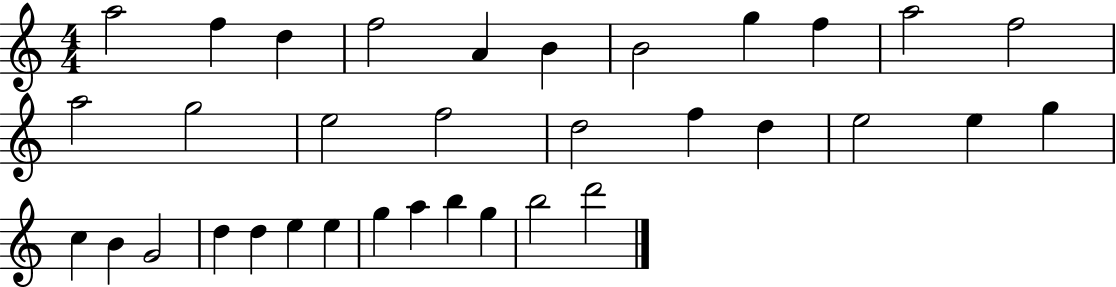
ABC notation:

X:1
T:
M:4/4
L:1/8
K:C
a4 f2 d2 | f4 A2 B2 | B4 g2 f2 | a4 f4 |
a4 g4 | e4 f4 | d4 f2 d2 | e4 e2 g2 |
c2 B2 G4 | d2 d2 e2 e2 | g2 a2 b2 g2 | b4 d'4 |]